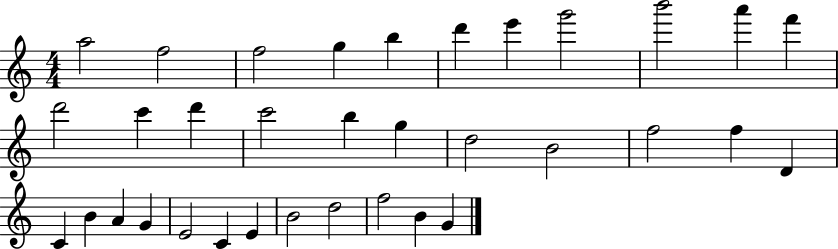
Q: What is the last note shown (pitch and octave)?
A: G4